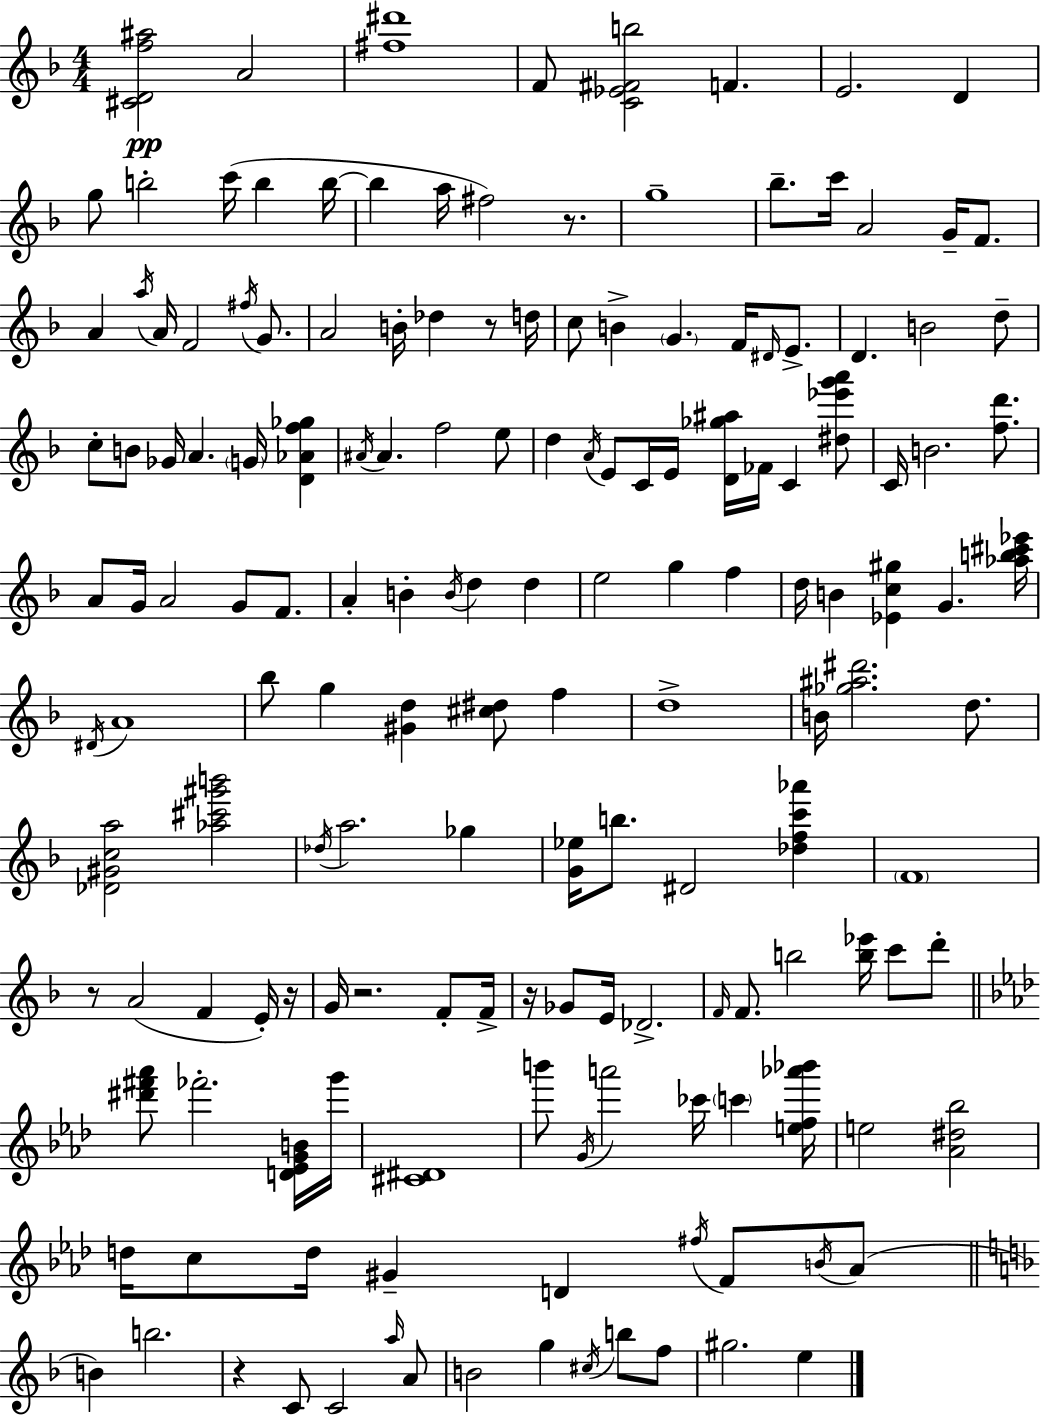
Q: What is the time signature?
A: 4/4